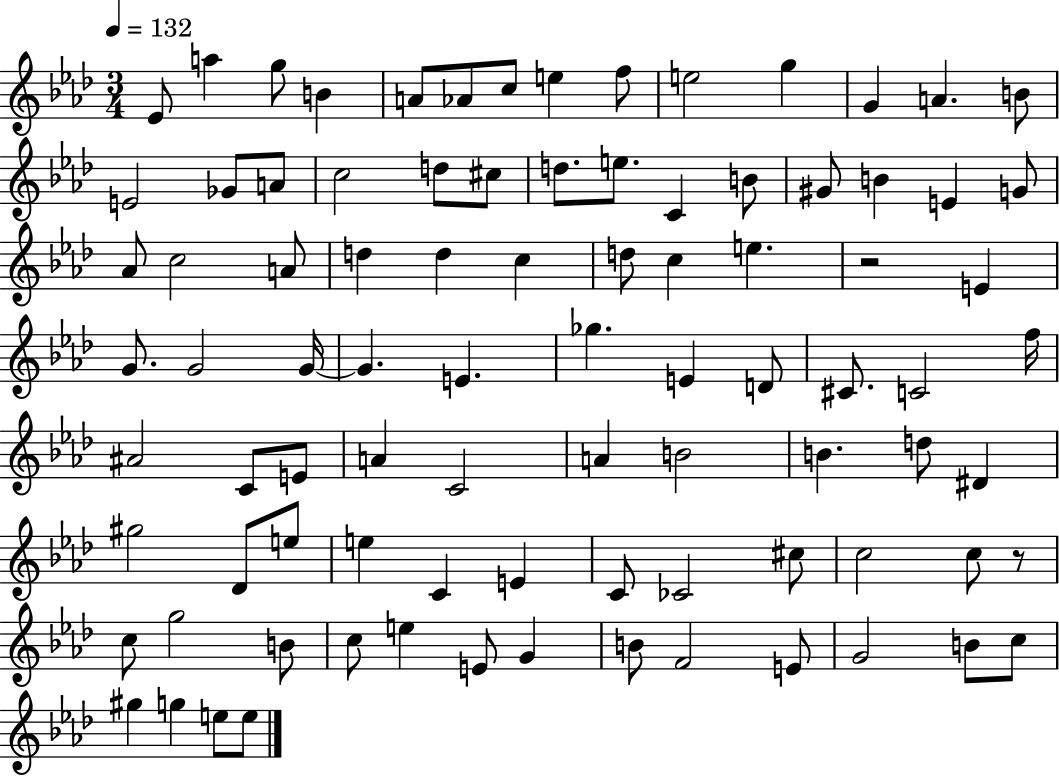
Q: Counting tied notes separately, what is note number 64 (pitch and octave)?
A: C4